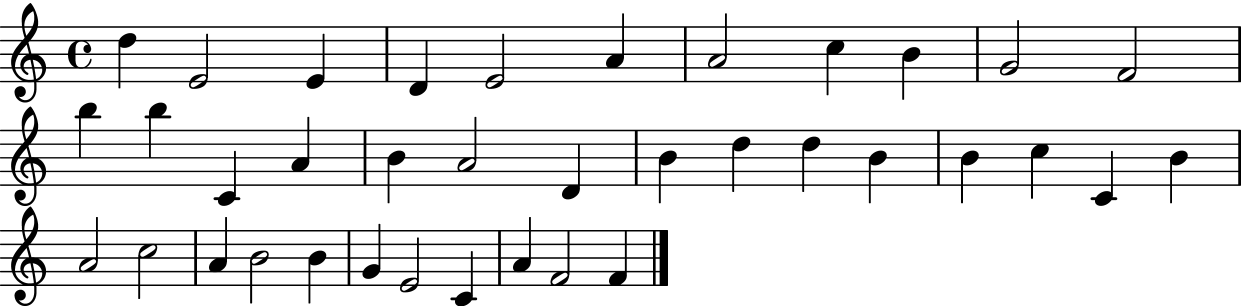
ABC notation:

X:1
T:
M:C
L:1/8
K:C
d2 E4 E2 | D2 E4 A2 | A4 c2 B2 | G4 F4 |
b2 b2 C2 A2 | B2 A4 D2 | B2 d2 d2 B2 | B2 c2 C2 B2 |
A4 c4 | A2 B4 B2 | G2 E4 C2 | A2 F4 F2 |]